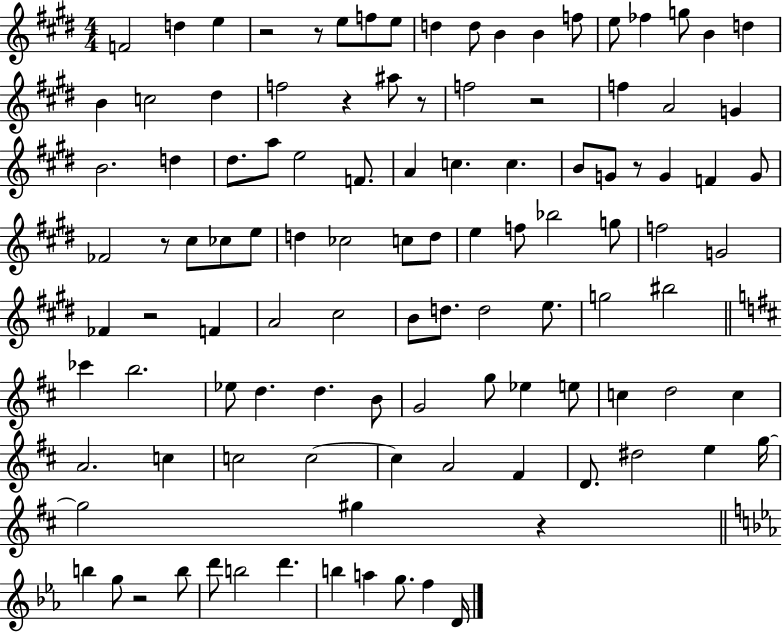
{
  \clef treble
  \numericTimeSignature
  \time 4/4
  \key e \major
  f'2 d''4 e''4 | r2 r8 e''8 f''8 e''8 | d''4 d''8 b'4 b'4 f''8 | e''8 fes''4 g''8 b'4 d''4 | \break b'4 c''2 dis''4 | f''2 r4 ais''8 r8 | f''2 r2 | f''4 a'2 g'4 | \break b'2. d''4 | dis''8. a''8 e''2 f'8. | a'4 c''4. c''4. | b'8 g'8 r8 g'4 f'4 g'8 | \break fes'2 r8 cis''8 ces''8 e''8 | d''4 ces''2 c''8 d''8 | e''4 f''8 bes''2 g''8 | f''2 g'2 | \break fes'4 r2 f'4 | a'2 cis''2 | b'8 d''8. d''2 e''8. | g''2 bis''2 | \break \bar "||" \break \key d \major ces'''4 b''2. | ees''8 d''4. d''4. b'8 | g'2 g''8 ees''4 e''8 | c''4 d''2 c''4 | \break a'2. c''4 | c''2 c''2~ | c''4 a'2 fis'4 | d'8. dis''2 e''4 g''16~ | \break g''2 gis''4 r4 | \bar "||" \break \key ees \major b''4 g''8 r2 b''8 | d'''8 b''2 d'''4. | b''4 a''4 g''8. f''4 d'16 | \bar "|."
}